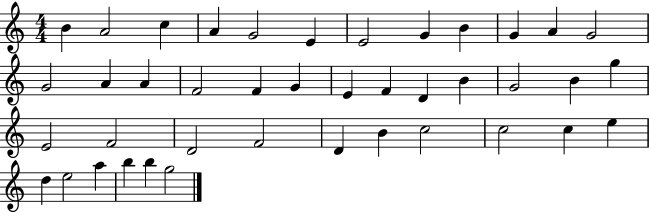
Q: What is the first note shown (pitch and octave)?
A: B4